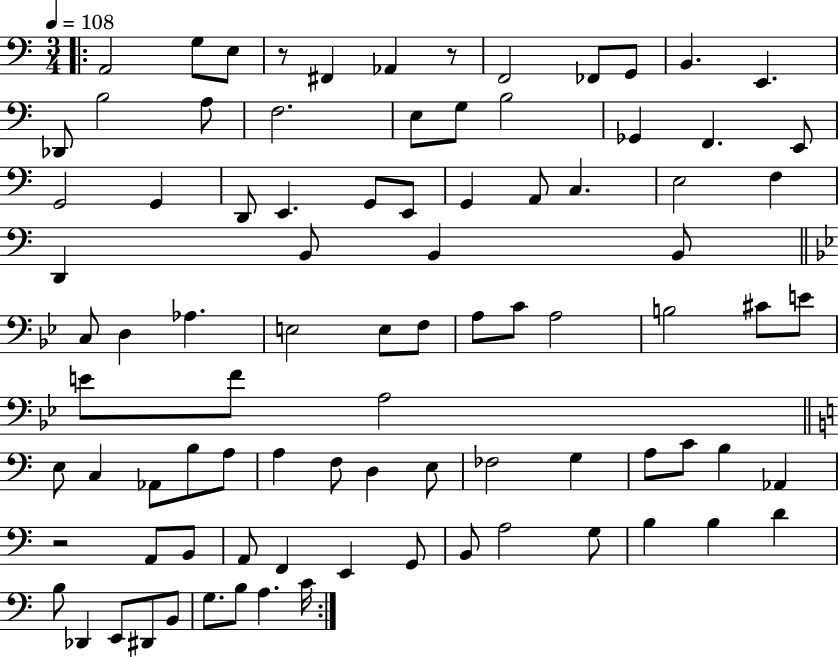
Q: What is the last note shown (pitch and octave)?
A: C4